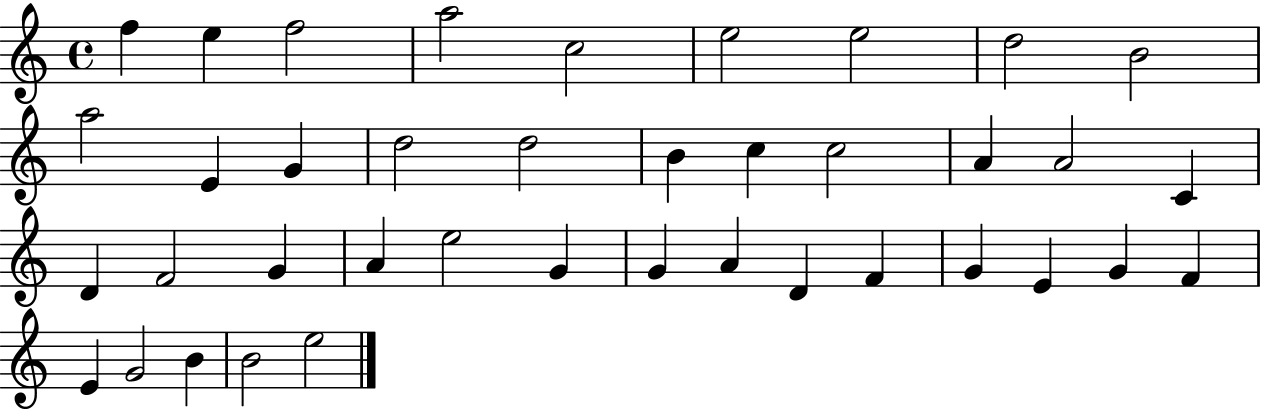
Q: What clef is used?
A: treble